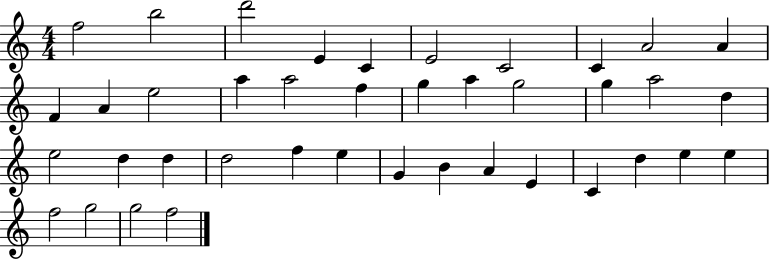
{
  \clef treble
  \numericTimeSignature
  \time 4/4
  \key c \major
  f''2 b''2 | d'''2 e'4 c'4 | e'2 c'2 | c'4 a'2 a'4 | \break f'4 a'4 e''2 | a''4 a''2 f''4 | g''4 a''4 g''2 | g''4 a''2 d''4 | \break e''2 d''4 d''4 | d''2 f''4 e''4 | g'4 b'4 a'4 e'4 | c'4 d''4 e''4 e''4 | \break f''2 g''2 | g''2 f''2 | \bar "|."
}